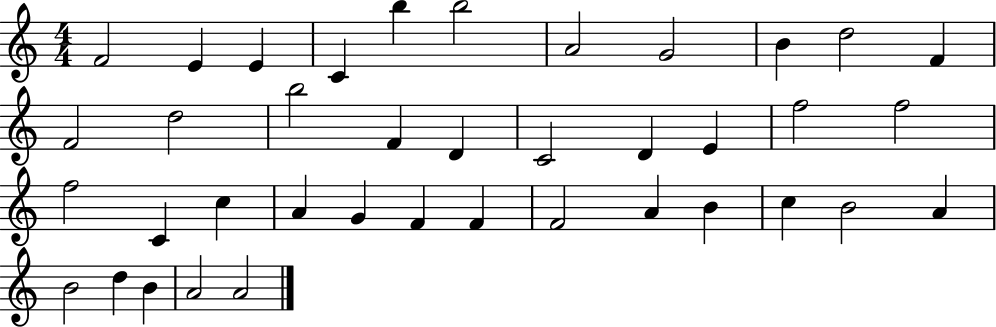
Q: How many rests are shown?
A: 0